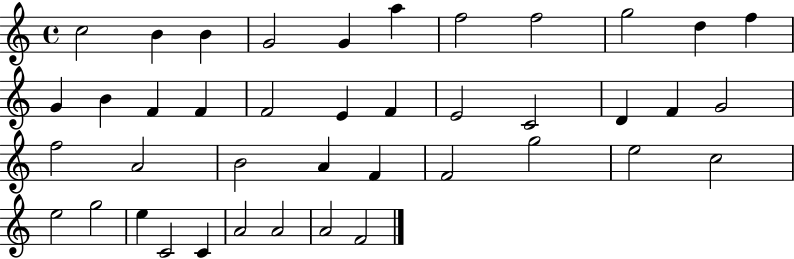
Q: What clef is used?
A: treble